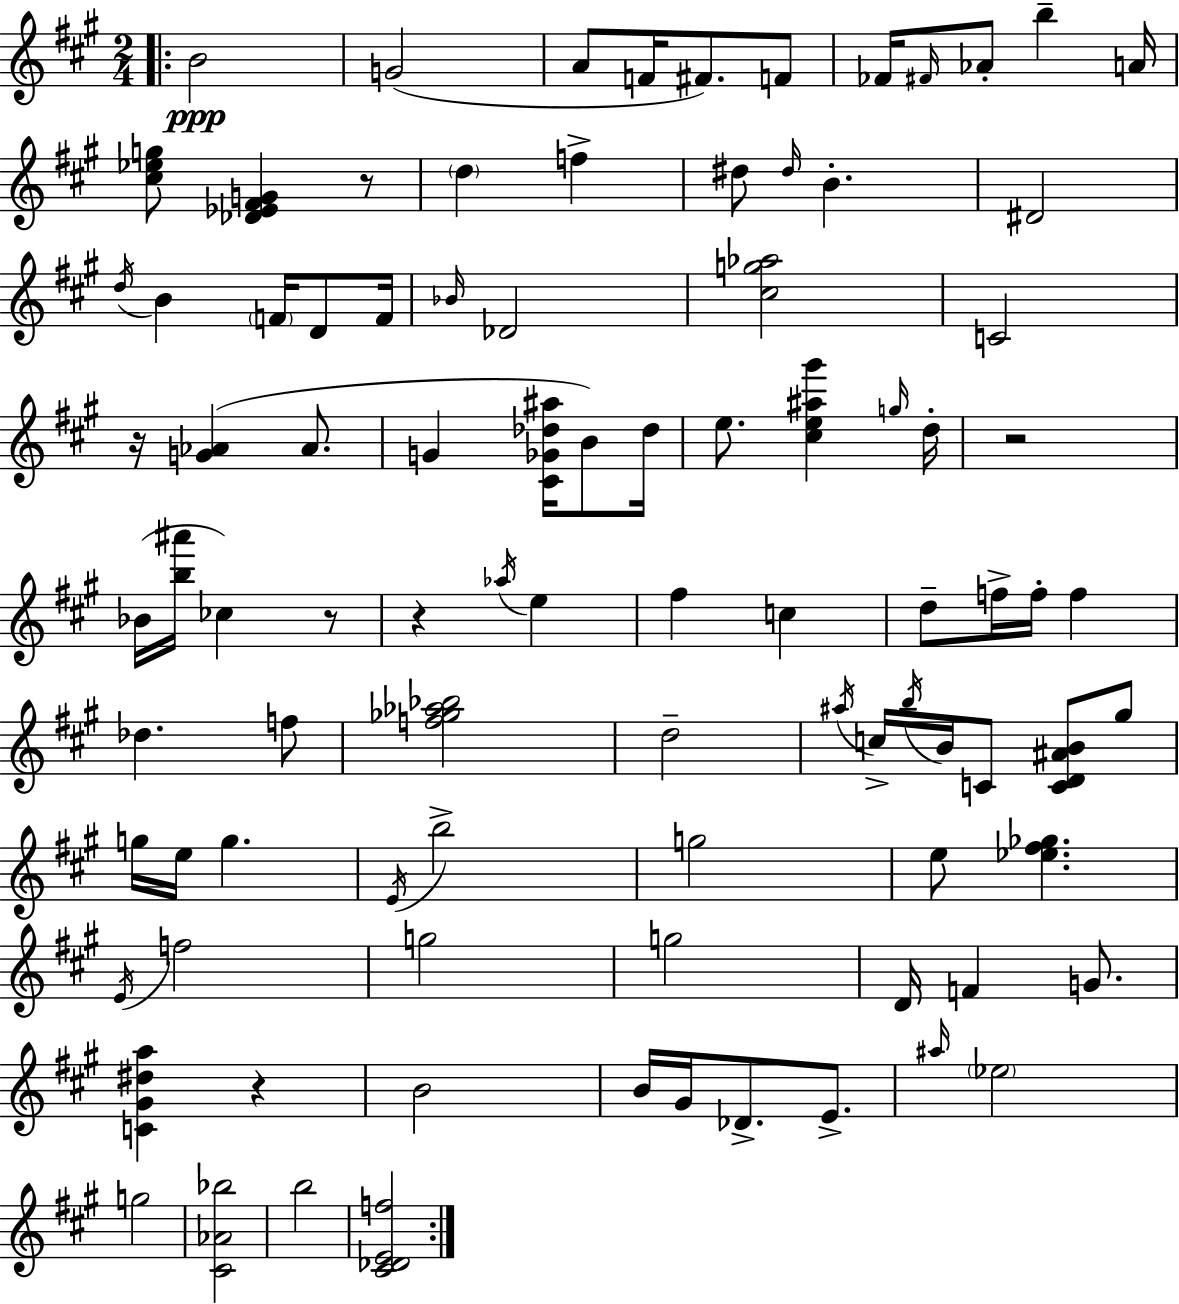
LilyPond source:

{
  \clef treble
  \numericTimeSignature
  \time 2/4
  \key a \major
  \repeat volta 2 { \bar ".|:" b'2\ppp | g'2( | a'8 f'16 fis'8.) f'8 | fes'16 \grace { fis'16 } aes'8-. b''4-- a'16 | \break <cis'' ees'' g''>8 <des' ees' fis' g'>4 r8 | \parenthesize d''4 f''4-> | dis''8 \grace { dis''16 } b'4.-. | dis'2 | \break \acciaccatura { d''16 } b'4 \parenthesize f'16 d'8 f'16 | \grace { bes'16 } des'2 | <cis'' g'' aes''>2 | c'2 | \break r16 <g' aes'>4( aes'8. | g'4 <cis' ges' des'' ais''>16 b'8) des''16 | e''8. <cis'' e'' ais'' gis'''>4 \grace { g''16 } d''16-. | r2 | \break bes'16( <b'' ais'''>16 ces''4) r8 | r4 \acciaccatura { aes''16 } e''4 | fis''4 c''4 | d''8-- f''16-> f''16-. f''4 | \break des''4. f''8 | <f'' ges'' aes'' bes''>2 | d''2-- | \acciaccatura { ais''16 } c''16-> \acciaccatura { b''16 } b'16 c'8 <c' d' ais' b'>8 gis''8 | \break g''16 e''16 g''4. | \acciaccatura { e'16 } b''2-> | g''2 | e''8 <ees'' fis'' ges''>4. | \break \acciaccatura { e'16 } f''2 | g''2 | g''2 | d'16 f'4 g'8. | \break <c' gis' dis'' a''>4 r4 | b'2 | b'16 gis'16 des'8.-> e'8.-> | \grace { ais''16 } \parenthesize ees''2 | \break g''2 | <cis' aes' bes''>2 | b''2 | <cis' des' e' f''>2 | \break }
}